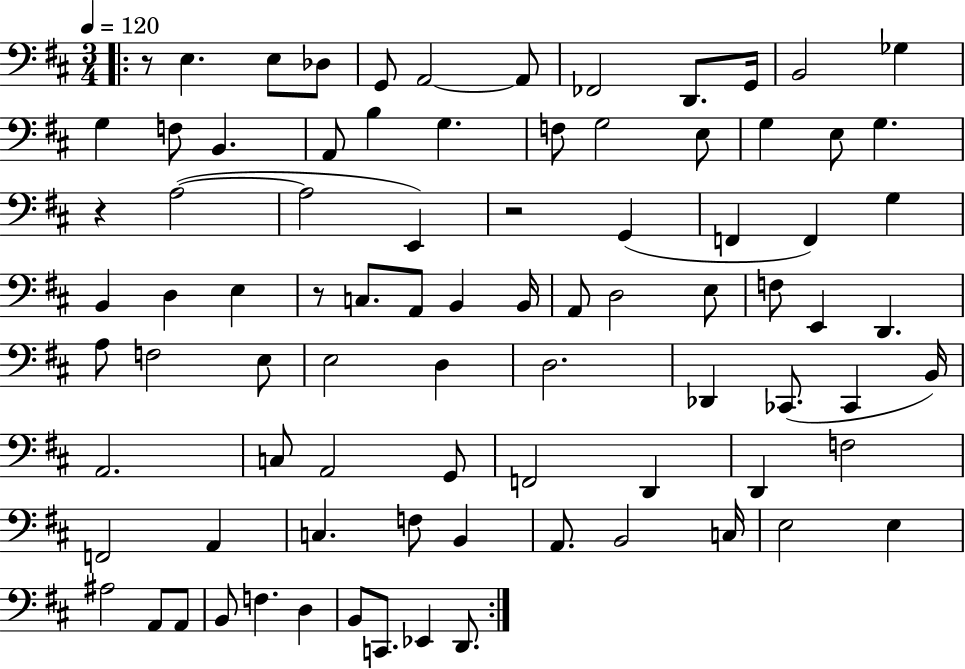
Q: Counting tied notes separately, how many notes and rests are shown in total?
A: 85